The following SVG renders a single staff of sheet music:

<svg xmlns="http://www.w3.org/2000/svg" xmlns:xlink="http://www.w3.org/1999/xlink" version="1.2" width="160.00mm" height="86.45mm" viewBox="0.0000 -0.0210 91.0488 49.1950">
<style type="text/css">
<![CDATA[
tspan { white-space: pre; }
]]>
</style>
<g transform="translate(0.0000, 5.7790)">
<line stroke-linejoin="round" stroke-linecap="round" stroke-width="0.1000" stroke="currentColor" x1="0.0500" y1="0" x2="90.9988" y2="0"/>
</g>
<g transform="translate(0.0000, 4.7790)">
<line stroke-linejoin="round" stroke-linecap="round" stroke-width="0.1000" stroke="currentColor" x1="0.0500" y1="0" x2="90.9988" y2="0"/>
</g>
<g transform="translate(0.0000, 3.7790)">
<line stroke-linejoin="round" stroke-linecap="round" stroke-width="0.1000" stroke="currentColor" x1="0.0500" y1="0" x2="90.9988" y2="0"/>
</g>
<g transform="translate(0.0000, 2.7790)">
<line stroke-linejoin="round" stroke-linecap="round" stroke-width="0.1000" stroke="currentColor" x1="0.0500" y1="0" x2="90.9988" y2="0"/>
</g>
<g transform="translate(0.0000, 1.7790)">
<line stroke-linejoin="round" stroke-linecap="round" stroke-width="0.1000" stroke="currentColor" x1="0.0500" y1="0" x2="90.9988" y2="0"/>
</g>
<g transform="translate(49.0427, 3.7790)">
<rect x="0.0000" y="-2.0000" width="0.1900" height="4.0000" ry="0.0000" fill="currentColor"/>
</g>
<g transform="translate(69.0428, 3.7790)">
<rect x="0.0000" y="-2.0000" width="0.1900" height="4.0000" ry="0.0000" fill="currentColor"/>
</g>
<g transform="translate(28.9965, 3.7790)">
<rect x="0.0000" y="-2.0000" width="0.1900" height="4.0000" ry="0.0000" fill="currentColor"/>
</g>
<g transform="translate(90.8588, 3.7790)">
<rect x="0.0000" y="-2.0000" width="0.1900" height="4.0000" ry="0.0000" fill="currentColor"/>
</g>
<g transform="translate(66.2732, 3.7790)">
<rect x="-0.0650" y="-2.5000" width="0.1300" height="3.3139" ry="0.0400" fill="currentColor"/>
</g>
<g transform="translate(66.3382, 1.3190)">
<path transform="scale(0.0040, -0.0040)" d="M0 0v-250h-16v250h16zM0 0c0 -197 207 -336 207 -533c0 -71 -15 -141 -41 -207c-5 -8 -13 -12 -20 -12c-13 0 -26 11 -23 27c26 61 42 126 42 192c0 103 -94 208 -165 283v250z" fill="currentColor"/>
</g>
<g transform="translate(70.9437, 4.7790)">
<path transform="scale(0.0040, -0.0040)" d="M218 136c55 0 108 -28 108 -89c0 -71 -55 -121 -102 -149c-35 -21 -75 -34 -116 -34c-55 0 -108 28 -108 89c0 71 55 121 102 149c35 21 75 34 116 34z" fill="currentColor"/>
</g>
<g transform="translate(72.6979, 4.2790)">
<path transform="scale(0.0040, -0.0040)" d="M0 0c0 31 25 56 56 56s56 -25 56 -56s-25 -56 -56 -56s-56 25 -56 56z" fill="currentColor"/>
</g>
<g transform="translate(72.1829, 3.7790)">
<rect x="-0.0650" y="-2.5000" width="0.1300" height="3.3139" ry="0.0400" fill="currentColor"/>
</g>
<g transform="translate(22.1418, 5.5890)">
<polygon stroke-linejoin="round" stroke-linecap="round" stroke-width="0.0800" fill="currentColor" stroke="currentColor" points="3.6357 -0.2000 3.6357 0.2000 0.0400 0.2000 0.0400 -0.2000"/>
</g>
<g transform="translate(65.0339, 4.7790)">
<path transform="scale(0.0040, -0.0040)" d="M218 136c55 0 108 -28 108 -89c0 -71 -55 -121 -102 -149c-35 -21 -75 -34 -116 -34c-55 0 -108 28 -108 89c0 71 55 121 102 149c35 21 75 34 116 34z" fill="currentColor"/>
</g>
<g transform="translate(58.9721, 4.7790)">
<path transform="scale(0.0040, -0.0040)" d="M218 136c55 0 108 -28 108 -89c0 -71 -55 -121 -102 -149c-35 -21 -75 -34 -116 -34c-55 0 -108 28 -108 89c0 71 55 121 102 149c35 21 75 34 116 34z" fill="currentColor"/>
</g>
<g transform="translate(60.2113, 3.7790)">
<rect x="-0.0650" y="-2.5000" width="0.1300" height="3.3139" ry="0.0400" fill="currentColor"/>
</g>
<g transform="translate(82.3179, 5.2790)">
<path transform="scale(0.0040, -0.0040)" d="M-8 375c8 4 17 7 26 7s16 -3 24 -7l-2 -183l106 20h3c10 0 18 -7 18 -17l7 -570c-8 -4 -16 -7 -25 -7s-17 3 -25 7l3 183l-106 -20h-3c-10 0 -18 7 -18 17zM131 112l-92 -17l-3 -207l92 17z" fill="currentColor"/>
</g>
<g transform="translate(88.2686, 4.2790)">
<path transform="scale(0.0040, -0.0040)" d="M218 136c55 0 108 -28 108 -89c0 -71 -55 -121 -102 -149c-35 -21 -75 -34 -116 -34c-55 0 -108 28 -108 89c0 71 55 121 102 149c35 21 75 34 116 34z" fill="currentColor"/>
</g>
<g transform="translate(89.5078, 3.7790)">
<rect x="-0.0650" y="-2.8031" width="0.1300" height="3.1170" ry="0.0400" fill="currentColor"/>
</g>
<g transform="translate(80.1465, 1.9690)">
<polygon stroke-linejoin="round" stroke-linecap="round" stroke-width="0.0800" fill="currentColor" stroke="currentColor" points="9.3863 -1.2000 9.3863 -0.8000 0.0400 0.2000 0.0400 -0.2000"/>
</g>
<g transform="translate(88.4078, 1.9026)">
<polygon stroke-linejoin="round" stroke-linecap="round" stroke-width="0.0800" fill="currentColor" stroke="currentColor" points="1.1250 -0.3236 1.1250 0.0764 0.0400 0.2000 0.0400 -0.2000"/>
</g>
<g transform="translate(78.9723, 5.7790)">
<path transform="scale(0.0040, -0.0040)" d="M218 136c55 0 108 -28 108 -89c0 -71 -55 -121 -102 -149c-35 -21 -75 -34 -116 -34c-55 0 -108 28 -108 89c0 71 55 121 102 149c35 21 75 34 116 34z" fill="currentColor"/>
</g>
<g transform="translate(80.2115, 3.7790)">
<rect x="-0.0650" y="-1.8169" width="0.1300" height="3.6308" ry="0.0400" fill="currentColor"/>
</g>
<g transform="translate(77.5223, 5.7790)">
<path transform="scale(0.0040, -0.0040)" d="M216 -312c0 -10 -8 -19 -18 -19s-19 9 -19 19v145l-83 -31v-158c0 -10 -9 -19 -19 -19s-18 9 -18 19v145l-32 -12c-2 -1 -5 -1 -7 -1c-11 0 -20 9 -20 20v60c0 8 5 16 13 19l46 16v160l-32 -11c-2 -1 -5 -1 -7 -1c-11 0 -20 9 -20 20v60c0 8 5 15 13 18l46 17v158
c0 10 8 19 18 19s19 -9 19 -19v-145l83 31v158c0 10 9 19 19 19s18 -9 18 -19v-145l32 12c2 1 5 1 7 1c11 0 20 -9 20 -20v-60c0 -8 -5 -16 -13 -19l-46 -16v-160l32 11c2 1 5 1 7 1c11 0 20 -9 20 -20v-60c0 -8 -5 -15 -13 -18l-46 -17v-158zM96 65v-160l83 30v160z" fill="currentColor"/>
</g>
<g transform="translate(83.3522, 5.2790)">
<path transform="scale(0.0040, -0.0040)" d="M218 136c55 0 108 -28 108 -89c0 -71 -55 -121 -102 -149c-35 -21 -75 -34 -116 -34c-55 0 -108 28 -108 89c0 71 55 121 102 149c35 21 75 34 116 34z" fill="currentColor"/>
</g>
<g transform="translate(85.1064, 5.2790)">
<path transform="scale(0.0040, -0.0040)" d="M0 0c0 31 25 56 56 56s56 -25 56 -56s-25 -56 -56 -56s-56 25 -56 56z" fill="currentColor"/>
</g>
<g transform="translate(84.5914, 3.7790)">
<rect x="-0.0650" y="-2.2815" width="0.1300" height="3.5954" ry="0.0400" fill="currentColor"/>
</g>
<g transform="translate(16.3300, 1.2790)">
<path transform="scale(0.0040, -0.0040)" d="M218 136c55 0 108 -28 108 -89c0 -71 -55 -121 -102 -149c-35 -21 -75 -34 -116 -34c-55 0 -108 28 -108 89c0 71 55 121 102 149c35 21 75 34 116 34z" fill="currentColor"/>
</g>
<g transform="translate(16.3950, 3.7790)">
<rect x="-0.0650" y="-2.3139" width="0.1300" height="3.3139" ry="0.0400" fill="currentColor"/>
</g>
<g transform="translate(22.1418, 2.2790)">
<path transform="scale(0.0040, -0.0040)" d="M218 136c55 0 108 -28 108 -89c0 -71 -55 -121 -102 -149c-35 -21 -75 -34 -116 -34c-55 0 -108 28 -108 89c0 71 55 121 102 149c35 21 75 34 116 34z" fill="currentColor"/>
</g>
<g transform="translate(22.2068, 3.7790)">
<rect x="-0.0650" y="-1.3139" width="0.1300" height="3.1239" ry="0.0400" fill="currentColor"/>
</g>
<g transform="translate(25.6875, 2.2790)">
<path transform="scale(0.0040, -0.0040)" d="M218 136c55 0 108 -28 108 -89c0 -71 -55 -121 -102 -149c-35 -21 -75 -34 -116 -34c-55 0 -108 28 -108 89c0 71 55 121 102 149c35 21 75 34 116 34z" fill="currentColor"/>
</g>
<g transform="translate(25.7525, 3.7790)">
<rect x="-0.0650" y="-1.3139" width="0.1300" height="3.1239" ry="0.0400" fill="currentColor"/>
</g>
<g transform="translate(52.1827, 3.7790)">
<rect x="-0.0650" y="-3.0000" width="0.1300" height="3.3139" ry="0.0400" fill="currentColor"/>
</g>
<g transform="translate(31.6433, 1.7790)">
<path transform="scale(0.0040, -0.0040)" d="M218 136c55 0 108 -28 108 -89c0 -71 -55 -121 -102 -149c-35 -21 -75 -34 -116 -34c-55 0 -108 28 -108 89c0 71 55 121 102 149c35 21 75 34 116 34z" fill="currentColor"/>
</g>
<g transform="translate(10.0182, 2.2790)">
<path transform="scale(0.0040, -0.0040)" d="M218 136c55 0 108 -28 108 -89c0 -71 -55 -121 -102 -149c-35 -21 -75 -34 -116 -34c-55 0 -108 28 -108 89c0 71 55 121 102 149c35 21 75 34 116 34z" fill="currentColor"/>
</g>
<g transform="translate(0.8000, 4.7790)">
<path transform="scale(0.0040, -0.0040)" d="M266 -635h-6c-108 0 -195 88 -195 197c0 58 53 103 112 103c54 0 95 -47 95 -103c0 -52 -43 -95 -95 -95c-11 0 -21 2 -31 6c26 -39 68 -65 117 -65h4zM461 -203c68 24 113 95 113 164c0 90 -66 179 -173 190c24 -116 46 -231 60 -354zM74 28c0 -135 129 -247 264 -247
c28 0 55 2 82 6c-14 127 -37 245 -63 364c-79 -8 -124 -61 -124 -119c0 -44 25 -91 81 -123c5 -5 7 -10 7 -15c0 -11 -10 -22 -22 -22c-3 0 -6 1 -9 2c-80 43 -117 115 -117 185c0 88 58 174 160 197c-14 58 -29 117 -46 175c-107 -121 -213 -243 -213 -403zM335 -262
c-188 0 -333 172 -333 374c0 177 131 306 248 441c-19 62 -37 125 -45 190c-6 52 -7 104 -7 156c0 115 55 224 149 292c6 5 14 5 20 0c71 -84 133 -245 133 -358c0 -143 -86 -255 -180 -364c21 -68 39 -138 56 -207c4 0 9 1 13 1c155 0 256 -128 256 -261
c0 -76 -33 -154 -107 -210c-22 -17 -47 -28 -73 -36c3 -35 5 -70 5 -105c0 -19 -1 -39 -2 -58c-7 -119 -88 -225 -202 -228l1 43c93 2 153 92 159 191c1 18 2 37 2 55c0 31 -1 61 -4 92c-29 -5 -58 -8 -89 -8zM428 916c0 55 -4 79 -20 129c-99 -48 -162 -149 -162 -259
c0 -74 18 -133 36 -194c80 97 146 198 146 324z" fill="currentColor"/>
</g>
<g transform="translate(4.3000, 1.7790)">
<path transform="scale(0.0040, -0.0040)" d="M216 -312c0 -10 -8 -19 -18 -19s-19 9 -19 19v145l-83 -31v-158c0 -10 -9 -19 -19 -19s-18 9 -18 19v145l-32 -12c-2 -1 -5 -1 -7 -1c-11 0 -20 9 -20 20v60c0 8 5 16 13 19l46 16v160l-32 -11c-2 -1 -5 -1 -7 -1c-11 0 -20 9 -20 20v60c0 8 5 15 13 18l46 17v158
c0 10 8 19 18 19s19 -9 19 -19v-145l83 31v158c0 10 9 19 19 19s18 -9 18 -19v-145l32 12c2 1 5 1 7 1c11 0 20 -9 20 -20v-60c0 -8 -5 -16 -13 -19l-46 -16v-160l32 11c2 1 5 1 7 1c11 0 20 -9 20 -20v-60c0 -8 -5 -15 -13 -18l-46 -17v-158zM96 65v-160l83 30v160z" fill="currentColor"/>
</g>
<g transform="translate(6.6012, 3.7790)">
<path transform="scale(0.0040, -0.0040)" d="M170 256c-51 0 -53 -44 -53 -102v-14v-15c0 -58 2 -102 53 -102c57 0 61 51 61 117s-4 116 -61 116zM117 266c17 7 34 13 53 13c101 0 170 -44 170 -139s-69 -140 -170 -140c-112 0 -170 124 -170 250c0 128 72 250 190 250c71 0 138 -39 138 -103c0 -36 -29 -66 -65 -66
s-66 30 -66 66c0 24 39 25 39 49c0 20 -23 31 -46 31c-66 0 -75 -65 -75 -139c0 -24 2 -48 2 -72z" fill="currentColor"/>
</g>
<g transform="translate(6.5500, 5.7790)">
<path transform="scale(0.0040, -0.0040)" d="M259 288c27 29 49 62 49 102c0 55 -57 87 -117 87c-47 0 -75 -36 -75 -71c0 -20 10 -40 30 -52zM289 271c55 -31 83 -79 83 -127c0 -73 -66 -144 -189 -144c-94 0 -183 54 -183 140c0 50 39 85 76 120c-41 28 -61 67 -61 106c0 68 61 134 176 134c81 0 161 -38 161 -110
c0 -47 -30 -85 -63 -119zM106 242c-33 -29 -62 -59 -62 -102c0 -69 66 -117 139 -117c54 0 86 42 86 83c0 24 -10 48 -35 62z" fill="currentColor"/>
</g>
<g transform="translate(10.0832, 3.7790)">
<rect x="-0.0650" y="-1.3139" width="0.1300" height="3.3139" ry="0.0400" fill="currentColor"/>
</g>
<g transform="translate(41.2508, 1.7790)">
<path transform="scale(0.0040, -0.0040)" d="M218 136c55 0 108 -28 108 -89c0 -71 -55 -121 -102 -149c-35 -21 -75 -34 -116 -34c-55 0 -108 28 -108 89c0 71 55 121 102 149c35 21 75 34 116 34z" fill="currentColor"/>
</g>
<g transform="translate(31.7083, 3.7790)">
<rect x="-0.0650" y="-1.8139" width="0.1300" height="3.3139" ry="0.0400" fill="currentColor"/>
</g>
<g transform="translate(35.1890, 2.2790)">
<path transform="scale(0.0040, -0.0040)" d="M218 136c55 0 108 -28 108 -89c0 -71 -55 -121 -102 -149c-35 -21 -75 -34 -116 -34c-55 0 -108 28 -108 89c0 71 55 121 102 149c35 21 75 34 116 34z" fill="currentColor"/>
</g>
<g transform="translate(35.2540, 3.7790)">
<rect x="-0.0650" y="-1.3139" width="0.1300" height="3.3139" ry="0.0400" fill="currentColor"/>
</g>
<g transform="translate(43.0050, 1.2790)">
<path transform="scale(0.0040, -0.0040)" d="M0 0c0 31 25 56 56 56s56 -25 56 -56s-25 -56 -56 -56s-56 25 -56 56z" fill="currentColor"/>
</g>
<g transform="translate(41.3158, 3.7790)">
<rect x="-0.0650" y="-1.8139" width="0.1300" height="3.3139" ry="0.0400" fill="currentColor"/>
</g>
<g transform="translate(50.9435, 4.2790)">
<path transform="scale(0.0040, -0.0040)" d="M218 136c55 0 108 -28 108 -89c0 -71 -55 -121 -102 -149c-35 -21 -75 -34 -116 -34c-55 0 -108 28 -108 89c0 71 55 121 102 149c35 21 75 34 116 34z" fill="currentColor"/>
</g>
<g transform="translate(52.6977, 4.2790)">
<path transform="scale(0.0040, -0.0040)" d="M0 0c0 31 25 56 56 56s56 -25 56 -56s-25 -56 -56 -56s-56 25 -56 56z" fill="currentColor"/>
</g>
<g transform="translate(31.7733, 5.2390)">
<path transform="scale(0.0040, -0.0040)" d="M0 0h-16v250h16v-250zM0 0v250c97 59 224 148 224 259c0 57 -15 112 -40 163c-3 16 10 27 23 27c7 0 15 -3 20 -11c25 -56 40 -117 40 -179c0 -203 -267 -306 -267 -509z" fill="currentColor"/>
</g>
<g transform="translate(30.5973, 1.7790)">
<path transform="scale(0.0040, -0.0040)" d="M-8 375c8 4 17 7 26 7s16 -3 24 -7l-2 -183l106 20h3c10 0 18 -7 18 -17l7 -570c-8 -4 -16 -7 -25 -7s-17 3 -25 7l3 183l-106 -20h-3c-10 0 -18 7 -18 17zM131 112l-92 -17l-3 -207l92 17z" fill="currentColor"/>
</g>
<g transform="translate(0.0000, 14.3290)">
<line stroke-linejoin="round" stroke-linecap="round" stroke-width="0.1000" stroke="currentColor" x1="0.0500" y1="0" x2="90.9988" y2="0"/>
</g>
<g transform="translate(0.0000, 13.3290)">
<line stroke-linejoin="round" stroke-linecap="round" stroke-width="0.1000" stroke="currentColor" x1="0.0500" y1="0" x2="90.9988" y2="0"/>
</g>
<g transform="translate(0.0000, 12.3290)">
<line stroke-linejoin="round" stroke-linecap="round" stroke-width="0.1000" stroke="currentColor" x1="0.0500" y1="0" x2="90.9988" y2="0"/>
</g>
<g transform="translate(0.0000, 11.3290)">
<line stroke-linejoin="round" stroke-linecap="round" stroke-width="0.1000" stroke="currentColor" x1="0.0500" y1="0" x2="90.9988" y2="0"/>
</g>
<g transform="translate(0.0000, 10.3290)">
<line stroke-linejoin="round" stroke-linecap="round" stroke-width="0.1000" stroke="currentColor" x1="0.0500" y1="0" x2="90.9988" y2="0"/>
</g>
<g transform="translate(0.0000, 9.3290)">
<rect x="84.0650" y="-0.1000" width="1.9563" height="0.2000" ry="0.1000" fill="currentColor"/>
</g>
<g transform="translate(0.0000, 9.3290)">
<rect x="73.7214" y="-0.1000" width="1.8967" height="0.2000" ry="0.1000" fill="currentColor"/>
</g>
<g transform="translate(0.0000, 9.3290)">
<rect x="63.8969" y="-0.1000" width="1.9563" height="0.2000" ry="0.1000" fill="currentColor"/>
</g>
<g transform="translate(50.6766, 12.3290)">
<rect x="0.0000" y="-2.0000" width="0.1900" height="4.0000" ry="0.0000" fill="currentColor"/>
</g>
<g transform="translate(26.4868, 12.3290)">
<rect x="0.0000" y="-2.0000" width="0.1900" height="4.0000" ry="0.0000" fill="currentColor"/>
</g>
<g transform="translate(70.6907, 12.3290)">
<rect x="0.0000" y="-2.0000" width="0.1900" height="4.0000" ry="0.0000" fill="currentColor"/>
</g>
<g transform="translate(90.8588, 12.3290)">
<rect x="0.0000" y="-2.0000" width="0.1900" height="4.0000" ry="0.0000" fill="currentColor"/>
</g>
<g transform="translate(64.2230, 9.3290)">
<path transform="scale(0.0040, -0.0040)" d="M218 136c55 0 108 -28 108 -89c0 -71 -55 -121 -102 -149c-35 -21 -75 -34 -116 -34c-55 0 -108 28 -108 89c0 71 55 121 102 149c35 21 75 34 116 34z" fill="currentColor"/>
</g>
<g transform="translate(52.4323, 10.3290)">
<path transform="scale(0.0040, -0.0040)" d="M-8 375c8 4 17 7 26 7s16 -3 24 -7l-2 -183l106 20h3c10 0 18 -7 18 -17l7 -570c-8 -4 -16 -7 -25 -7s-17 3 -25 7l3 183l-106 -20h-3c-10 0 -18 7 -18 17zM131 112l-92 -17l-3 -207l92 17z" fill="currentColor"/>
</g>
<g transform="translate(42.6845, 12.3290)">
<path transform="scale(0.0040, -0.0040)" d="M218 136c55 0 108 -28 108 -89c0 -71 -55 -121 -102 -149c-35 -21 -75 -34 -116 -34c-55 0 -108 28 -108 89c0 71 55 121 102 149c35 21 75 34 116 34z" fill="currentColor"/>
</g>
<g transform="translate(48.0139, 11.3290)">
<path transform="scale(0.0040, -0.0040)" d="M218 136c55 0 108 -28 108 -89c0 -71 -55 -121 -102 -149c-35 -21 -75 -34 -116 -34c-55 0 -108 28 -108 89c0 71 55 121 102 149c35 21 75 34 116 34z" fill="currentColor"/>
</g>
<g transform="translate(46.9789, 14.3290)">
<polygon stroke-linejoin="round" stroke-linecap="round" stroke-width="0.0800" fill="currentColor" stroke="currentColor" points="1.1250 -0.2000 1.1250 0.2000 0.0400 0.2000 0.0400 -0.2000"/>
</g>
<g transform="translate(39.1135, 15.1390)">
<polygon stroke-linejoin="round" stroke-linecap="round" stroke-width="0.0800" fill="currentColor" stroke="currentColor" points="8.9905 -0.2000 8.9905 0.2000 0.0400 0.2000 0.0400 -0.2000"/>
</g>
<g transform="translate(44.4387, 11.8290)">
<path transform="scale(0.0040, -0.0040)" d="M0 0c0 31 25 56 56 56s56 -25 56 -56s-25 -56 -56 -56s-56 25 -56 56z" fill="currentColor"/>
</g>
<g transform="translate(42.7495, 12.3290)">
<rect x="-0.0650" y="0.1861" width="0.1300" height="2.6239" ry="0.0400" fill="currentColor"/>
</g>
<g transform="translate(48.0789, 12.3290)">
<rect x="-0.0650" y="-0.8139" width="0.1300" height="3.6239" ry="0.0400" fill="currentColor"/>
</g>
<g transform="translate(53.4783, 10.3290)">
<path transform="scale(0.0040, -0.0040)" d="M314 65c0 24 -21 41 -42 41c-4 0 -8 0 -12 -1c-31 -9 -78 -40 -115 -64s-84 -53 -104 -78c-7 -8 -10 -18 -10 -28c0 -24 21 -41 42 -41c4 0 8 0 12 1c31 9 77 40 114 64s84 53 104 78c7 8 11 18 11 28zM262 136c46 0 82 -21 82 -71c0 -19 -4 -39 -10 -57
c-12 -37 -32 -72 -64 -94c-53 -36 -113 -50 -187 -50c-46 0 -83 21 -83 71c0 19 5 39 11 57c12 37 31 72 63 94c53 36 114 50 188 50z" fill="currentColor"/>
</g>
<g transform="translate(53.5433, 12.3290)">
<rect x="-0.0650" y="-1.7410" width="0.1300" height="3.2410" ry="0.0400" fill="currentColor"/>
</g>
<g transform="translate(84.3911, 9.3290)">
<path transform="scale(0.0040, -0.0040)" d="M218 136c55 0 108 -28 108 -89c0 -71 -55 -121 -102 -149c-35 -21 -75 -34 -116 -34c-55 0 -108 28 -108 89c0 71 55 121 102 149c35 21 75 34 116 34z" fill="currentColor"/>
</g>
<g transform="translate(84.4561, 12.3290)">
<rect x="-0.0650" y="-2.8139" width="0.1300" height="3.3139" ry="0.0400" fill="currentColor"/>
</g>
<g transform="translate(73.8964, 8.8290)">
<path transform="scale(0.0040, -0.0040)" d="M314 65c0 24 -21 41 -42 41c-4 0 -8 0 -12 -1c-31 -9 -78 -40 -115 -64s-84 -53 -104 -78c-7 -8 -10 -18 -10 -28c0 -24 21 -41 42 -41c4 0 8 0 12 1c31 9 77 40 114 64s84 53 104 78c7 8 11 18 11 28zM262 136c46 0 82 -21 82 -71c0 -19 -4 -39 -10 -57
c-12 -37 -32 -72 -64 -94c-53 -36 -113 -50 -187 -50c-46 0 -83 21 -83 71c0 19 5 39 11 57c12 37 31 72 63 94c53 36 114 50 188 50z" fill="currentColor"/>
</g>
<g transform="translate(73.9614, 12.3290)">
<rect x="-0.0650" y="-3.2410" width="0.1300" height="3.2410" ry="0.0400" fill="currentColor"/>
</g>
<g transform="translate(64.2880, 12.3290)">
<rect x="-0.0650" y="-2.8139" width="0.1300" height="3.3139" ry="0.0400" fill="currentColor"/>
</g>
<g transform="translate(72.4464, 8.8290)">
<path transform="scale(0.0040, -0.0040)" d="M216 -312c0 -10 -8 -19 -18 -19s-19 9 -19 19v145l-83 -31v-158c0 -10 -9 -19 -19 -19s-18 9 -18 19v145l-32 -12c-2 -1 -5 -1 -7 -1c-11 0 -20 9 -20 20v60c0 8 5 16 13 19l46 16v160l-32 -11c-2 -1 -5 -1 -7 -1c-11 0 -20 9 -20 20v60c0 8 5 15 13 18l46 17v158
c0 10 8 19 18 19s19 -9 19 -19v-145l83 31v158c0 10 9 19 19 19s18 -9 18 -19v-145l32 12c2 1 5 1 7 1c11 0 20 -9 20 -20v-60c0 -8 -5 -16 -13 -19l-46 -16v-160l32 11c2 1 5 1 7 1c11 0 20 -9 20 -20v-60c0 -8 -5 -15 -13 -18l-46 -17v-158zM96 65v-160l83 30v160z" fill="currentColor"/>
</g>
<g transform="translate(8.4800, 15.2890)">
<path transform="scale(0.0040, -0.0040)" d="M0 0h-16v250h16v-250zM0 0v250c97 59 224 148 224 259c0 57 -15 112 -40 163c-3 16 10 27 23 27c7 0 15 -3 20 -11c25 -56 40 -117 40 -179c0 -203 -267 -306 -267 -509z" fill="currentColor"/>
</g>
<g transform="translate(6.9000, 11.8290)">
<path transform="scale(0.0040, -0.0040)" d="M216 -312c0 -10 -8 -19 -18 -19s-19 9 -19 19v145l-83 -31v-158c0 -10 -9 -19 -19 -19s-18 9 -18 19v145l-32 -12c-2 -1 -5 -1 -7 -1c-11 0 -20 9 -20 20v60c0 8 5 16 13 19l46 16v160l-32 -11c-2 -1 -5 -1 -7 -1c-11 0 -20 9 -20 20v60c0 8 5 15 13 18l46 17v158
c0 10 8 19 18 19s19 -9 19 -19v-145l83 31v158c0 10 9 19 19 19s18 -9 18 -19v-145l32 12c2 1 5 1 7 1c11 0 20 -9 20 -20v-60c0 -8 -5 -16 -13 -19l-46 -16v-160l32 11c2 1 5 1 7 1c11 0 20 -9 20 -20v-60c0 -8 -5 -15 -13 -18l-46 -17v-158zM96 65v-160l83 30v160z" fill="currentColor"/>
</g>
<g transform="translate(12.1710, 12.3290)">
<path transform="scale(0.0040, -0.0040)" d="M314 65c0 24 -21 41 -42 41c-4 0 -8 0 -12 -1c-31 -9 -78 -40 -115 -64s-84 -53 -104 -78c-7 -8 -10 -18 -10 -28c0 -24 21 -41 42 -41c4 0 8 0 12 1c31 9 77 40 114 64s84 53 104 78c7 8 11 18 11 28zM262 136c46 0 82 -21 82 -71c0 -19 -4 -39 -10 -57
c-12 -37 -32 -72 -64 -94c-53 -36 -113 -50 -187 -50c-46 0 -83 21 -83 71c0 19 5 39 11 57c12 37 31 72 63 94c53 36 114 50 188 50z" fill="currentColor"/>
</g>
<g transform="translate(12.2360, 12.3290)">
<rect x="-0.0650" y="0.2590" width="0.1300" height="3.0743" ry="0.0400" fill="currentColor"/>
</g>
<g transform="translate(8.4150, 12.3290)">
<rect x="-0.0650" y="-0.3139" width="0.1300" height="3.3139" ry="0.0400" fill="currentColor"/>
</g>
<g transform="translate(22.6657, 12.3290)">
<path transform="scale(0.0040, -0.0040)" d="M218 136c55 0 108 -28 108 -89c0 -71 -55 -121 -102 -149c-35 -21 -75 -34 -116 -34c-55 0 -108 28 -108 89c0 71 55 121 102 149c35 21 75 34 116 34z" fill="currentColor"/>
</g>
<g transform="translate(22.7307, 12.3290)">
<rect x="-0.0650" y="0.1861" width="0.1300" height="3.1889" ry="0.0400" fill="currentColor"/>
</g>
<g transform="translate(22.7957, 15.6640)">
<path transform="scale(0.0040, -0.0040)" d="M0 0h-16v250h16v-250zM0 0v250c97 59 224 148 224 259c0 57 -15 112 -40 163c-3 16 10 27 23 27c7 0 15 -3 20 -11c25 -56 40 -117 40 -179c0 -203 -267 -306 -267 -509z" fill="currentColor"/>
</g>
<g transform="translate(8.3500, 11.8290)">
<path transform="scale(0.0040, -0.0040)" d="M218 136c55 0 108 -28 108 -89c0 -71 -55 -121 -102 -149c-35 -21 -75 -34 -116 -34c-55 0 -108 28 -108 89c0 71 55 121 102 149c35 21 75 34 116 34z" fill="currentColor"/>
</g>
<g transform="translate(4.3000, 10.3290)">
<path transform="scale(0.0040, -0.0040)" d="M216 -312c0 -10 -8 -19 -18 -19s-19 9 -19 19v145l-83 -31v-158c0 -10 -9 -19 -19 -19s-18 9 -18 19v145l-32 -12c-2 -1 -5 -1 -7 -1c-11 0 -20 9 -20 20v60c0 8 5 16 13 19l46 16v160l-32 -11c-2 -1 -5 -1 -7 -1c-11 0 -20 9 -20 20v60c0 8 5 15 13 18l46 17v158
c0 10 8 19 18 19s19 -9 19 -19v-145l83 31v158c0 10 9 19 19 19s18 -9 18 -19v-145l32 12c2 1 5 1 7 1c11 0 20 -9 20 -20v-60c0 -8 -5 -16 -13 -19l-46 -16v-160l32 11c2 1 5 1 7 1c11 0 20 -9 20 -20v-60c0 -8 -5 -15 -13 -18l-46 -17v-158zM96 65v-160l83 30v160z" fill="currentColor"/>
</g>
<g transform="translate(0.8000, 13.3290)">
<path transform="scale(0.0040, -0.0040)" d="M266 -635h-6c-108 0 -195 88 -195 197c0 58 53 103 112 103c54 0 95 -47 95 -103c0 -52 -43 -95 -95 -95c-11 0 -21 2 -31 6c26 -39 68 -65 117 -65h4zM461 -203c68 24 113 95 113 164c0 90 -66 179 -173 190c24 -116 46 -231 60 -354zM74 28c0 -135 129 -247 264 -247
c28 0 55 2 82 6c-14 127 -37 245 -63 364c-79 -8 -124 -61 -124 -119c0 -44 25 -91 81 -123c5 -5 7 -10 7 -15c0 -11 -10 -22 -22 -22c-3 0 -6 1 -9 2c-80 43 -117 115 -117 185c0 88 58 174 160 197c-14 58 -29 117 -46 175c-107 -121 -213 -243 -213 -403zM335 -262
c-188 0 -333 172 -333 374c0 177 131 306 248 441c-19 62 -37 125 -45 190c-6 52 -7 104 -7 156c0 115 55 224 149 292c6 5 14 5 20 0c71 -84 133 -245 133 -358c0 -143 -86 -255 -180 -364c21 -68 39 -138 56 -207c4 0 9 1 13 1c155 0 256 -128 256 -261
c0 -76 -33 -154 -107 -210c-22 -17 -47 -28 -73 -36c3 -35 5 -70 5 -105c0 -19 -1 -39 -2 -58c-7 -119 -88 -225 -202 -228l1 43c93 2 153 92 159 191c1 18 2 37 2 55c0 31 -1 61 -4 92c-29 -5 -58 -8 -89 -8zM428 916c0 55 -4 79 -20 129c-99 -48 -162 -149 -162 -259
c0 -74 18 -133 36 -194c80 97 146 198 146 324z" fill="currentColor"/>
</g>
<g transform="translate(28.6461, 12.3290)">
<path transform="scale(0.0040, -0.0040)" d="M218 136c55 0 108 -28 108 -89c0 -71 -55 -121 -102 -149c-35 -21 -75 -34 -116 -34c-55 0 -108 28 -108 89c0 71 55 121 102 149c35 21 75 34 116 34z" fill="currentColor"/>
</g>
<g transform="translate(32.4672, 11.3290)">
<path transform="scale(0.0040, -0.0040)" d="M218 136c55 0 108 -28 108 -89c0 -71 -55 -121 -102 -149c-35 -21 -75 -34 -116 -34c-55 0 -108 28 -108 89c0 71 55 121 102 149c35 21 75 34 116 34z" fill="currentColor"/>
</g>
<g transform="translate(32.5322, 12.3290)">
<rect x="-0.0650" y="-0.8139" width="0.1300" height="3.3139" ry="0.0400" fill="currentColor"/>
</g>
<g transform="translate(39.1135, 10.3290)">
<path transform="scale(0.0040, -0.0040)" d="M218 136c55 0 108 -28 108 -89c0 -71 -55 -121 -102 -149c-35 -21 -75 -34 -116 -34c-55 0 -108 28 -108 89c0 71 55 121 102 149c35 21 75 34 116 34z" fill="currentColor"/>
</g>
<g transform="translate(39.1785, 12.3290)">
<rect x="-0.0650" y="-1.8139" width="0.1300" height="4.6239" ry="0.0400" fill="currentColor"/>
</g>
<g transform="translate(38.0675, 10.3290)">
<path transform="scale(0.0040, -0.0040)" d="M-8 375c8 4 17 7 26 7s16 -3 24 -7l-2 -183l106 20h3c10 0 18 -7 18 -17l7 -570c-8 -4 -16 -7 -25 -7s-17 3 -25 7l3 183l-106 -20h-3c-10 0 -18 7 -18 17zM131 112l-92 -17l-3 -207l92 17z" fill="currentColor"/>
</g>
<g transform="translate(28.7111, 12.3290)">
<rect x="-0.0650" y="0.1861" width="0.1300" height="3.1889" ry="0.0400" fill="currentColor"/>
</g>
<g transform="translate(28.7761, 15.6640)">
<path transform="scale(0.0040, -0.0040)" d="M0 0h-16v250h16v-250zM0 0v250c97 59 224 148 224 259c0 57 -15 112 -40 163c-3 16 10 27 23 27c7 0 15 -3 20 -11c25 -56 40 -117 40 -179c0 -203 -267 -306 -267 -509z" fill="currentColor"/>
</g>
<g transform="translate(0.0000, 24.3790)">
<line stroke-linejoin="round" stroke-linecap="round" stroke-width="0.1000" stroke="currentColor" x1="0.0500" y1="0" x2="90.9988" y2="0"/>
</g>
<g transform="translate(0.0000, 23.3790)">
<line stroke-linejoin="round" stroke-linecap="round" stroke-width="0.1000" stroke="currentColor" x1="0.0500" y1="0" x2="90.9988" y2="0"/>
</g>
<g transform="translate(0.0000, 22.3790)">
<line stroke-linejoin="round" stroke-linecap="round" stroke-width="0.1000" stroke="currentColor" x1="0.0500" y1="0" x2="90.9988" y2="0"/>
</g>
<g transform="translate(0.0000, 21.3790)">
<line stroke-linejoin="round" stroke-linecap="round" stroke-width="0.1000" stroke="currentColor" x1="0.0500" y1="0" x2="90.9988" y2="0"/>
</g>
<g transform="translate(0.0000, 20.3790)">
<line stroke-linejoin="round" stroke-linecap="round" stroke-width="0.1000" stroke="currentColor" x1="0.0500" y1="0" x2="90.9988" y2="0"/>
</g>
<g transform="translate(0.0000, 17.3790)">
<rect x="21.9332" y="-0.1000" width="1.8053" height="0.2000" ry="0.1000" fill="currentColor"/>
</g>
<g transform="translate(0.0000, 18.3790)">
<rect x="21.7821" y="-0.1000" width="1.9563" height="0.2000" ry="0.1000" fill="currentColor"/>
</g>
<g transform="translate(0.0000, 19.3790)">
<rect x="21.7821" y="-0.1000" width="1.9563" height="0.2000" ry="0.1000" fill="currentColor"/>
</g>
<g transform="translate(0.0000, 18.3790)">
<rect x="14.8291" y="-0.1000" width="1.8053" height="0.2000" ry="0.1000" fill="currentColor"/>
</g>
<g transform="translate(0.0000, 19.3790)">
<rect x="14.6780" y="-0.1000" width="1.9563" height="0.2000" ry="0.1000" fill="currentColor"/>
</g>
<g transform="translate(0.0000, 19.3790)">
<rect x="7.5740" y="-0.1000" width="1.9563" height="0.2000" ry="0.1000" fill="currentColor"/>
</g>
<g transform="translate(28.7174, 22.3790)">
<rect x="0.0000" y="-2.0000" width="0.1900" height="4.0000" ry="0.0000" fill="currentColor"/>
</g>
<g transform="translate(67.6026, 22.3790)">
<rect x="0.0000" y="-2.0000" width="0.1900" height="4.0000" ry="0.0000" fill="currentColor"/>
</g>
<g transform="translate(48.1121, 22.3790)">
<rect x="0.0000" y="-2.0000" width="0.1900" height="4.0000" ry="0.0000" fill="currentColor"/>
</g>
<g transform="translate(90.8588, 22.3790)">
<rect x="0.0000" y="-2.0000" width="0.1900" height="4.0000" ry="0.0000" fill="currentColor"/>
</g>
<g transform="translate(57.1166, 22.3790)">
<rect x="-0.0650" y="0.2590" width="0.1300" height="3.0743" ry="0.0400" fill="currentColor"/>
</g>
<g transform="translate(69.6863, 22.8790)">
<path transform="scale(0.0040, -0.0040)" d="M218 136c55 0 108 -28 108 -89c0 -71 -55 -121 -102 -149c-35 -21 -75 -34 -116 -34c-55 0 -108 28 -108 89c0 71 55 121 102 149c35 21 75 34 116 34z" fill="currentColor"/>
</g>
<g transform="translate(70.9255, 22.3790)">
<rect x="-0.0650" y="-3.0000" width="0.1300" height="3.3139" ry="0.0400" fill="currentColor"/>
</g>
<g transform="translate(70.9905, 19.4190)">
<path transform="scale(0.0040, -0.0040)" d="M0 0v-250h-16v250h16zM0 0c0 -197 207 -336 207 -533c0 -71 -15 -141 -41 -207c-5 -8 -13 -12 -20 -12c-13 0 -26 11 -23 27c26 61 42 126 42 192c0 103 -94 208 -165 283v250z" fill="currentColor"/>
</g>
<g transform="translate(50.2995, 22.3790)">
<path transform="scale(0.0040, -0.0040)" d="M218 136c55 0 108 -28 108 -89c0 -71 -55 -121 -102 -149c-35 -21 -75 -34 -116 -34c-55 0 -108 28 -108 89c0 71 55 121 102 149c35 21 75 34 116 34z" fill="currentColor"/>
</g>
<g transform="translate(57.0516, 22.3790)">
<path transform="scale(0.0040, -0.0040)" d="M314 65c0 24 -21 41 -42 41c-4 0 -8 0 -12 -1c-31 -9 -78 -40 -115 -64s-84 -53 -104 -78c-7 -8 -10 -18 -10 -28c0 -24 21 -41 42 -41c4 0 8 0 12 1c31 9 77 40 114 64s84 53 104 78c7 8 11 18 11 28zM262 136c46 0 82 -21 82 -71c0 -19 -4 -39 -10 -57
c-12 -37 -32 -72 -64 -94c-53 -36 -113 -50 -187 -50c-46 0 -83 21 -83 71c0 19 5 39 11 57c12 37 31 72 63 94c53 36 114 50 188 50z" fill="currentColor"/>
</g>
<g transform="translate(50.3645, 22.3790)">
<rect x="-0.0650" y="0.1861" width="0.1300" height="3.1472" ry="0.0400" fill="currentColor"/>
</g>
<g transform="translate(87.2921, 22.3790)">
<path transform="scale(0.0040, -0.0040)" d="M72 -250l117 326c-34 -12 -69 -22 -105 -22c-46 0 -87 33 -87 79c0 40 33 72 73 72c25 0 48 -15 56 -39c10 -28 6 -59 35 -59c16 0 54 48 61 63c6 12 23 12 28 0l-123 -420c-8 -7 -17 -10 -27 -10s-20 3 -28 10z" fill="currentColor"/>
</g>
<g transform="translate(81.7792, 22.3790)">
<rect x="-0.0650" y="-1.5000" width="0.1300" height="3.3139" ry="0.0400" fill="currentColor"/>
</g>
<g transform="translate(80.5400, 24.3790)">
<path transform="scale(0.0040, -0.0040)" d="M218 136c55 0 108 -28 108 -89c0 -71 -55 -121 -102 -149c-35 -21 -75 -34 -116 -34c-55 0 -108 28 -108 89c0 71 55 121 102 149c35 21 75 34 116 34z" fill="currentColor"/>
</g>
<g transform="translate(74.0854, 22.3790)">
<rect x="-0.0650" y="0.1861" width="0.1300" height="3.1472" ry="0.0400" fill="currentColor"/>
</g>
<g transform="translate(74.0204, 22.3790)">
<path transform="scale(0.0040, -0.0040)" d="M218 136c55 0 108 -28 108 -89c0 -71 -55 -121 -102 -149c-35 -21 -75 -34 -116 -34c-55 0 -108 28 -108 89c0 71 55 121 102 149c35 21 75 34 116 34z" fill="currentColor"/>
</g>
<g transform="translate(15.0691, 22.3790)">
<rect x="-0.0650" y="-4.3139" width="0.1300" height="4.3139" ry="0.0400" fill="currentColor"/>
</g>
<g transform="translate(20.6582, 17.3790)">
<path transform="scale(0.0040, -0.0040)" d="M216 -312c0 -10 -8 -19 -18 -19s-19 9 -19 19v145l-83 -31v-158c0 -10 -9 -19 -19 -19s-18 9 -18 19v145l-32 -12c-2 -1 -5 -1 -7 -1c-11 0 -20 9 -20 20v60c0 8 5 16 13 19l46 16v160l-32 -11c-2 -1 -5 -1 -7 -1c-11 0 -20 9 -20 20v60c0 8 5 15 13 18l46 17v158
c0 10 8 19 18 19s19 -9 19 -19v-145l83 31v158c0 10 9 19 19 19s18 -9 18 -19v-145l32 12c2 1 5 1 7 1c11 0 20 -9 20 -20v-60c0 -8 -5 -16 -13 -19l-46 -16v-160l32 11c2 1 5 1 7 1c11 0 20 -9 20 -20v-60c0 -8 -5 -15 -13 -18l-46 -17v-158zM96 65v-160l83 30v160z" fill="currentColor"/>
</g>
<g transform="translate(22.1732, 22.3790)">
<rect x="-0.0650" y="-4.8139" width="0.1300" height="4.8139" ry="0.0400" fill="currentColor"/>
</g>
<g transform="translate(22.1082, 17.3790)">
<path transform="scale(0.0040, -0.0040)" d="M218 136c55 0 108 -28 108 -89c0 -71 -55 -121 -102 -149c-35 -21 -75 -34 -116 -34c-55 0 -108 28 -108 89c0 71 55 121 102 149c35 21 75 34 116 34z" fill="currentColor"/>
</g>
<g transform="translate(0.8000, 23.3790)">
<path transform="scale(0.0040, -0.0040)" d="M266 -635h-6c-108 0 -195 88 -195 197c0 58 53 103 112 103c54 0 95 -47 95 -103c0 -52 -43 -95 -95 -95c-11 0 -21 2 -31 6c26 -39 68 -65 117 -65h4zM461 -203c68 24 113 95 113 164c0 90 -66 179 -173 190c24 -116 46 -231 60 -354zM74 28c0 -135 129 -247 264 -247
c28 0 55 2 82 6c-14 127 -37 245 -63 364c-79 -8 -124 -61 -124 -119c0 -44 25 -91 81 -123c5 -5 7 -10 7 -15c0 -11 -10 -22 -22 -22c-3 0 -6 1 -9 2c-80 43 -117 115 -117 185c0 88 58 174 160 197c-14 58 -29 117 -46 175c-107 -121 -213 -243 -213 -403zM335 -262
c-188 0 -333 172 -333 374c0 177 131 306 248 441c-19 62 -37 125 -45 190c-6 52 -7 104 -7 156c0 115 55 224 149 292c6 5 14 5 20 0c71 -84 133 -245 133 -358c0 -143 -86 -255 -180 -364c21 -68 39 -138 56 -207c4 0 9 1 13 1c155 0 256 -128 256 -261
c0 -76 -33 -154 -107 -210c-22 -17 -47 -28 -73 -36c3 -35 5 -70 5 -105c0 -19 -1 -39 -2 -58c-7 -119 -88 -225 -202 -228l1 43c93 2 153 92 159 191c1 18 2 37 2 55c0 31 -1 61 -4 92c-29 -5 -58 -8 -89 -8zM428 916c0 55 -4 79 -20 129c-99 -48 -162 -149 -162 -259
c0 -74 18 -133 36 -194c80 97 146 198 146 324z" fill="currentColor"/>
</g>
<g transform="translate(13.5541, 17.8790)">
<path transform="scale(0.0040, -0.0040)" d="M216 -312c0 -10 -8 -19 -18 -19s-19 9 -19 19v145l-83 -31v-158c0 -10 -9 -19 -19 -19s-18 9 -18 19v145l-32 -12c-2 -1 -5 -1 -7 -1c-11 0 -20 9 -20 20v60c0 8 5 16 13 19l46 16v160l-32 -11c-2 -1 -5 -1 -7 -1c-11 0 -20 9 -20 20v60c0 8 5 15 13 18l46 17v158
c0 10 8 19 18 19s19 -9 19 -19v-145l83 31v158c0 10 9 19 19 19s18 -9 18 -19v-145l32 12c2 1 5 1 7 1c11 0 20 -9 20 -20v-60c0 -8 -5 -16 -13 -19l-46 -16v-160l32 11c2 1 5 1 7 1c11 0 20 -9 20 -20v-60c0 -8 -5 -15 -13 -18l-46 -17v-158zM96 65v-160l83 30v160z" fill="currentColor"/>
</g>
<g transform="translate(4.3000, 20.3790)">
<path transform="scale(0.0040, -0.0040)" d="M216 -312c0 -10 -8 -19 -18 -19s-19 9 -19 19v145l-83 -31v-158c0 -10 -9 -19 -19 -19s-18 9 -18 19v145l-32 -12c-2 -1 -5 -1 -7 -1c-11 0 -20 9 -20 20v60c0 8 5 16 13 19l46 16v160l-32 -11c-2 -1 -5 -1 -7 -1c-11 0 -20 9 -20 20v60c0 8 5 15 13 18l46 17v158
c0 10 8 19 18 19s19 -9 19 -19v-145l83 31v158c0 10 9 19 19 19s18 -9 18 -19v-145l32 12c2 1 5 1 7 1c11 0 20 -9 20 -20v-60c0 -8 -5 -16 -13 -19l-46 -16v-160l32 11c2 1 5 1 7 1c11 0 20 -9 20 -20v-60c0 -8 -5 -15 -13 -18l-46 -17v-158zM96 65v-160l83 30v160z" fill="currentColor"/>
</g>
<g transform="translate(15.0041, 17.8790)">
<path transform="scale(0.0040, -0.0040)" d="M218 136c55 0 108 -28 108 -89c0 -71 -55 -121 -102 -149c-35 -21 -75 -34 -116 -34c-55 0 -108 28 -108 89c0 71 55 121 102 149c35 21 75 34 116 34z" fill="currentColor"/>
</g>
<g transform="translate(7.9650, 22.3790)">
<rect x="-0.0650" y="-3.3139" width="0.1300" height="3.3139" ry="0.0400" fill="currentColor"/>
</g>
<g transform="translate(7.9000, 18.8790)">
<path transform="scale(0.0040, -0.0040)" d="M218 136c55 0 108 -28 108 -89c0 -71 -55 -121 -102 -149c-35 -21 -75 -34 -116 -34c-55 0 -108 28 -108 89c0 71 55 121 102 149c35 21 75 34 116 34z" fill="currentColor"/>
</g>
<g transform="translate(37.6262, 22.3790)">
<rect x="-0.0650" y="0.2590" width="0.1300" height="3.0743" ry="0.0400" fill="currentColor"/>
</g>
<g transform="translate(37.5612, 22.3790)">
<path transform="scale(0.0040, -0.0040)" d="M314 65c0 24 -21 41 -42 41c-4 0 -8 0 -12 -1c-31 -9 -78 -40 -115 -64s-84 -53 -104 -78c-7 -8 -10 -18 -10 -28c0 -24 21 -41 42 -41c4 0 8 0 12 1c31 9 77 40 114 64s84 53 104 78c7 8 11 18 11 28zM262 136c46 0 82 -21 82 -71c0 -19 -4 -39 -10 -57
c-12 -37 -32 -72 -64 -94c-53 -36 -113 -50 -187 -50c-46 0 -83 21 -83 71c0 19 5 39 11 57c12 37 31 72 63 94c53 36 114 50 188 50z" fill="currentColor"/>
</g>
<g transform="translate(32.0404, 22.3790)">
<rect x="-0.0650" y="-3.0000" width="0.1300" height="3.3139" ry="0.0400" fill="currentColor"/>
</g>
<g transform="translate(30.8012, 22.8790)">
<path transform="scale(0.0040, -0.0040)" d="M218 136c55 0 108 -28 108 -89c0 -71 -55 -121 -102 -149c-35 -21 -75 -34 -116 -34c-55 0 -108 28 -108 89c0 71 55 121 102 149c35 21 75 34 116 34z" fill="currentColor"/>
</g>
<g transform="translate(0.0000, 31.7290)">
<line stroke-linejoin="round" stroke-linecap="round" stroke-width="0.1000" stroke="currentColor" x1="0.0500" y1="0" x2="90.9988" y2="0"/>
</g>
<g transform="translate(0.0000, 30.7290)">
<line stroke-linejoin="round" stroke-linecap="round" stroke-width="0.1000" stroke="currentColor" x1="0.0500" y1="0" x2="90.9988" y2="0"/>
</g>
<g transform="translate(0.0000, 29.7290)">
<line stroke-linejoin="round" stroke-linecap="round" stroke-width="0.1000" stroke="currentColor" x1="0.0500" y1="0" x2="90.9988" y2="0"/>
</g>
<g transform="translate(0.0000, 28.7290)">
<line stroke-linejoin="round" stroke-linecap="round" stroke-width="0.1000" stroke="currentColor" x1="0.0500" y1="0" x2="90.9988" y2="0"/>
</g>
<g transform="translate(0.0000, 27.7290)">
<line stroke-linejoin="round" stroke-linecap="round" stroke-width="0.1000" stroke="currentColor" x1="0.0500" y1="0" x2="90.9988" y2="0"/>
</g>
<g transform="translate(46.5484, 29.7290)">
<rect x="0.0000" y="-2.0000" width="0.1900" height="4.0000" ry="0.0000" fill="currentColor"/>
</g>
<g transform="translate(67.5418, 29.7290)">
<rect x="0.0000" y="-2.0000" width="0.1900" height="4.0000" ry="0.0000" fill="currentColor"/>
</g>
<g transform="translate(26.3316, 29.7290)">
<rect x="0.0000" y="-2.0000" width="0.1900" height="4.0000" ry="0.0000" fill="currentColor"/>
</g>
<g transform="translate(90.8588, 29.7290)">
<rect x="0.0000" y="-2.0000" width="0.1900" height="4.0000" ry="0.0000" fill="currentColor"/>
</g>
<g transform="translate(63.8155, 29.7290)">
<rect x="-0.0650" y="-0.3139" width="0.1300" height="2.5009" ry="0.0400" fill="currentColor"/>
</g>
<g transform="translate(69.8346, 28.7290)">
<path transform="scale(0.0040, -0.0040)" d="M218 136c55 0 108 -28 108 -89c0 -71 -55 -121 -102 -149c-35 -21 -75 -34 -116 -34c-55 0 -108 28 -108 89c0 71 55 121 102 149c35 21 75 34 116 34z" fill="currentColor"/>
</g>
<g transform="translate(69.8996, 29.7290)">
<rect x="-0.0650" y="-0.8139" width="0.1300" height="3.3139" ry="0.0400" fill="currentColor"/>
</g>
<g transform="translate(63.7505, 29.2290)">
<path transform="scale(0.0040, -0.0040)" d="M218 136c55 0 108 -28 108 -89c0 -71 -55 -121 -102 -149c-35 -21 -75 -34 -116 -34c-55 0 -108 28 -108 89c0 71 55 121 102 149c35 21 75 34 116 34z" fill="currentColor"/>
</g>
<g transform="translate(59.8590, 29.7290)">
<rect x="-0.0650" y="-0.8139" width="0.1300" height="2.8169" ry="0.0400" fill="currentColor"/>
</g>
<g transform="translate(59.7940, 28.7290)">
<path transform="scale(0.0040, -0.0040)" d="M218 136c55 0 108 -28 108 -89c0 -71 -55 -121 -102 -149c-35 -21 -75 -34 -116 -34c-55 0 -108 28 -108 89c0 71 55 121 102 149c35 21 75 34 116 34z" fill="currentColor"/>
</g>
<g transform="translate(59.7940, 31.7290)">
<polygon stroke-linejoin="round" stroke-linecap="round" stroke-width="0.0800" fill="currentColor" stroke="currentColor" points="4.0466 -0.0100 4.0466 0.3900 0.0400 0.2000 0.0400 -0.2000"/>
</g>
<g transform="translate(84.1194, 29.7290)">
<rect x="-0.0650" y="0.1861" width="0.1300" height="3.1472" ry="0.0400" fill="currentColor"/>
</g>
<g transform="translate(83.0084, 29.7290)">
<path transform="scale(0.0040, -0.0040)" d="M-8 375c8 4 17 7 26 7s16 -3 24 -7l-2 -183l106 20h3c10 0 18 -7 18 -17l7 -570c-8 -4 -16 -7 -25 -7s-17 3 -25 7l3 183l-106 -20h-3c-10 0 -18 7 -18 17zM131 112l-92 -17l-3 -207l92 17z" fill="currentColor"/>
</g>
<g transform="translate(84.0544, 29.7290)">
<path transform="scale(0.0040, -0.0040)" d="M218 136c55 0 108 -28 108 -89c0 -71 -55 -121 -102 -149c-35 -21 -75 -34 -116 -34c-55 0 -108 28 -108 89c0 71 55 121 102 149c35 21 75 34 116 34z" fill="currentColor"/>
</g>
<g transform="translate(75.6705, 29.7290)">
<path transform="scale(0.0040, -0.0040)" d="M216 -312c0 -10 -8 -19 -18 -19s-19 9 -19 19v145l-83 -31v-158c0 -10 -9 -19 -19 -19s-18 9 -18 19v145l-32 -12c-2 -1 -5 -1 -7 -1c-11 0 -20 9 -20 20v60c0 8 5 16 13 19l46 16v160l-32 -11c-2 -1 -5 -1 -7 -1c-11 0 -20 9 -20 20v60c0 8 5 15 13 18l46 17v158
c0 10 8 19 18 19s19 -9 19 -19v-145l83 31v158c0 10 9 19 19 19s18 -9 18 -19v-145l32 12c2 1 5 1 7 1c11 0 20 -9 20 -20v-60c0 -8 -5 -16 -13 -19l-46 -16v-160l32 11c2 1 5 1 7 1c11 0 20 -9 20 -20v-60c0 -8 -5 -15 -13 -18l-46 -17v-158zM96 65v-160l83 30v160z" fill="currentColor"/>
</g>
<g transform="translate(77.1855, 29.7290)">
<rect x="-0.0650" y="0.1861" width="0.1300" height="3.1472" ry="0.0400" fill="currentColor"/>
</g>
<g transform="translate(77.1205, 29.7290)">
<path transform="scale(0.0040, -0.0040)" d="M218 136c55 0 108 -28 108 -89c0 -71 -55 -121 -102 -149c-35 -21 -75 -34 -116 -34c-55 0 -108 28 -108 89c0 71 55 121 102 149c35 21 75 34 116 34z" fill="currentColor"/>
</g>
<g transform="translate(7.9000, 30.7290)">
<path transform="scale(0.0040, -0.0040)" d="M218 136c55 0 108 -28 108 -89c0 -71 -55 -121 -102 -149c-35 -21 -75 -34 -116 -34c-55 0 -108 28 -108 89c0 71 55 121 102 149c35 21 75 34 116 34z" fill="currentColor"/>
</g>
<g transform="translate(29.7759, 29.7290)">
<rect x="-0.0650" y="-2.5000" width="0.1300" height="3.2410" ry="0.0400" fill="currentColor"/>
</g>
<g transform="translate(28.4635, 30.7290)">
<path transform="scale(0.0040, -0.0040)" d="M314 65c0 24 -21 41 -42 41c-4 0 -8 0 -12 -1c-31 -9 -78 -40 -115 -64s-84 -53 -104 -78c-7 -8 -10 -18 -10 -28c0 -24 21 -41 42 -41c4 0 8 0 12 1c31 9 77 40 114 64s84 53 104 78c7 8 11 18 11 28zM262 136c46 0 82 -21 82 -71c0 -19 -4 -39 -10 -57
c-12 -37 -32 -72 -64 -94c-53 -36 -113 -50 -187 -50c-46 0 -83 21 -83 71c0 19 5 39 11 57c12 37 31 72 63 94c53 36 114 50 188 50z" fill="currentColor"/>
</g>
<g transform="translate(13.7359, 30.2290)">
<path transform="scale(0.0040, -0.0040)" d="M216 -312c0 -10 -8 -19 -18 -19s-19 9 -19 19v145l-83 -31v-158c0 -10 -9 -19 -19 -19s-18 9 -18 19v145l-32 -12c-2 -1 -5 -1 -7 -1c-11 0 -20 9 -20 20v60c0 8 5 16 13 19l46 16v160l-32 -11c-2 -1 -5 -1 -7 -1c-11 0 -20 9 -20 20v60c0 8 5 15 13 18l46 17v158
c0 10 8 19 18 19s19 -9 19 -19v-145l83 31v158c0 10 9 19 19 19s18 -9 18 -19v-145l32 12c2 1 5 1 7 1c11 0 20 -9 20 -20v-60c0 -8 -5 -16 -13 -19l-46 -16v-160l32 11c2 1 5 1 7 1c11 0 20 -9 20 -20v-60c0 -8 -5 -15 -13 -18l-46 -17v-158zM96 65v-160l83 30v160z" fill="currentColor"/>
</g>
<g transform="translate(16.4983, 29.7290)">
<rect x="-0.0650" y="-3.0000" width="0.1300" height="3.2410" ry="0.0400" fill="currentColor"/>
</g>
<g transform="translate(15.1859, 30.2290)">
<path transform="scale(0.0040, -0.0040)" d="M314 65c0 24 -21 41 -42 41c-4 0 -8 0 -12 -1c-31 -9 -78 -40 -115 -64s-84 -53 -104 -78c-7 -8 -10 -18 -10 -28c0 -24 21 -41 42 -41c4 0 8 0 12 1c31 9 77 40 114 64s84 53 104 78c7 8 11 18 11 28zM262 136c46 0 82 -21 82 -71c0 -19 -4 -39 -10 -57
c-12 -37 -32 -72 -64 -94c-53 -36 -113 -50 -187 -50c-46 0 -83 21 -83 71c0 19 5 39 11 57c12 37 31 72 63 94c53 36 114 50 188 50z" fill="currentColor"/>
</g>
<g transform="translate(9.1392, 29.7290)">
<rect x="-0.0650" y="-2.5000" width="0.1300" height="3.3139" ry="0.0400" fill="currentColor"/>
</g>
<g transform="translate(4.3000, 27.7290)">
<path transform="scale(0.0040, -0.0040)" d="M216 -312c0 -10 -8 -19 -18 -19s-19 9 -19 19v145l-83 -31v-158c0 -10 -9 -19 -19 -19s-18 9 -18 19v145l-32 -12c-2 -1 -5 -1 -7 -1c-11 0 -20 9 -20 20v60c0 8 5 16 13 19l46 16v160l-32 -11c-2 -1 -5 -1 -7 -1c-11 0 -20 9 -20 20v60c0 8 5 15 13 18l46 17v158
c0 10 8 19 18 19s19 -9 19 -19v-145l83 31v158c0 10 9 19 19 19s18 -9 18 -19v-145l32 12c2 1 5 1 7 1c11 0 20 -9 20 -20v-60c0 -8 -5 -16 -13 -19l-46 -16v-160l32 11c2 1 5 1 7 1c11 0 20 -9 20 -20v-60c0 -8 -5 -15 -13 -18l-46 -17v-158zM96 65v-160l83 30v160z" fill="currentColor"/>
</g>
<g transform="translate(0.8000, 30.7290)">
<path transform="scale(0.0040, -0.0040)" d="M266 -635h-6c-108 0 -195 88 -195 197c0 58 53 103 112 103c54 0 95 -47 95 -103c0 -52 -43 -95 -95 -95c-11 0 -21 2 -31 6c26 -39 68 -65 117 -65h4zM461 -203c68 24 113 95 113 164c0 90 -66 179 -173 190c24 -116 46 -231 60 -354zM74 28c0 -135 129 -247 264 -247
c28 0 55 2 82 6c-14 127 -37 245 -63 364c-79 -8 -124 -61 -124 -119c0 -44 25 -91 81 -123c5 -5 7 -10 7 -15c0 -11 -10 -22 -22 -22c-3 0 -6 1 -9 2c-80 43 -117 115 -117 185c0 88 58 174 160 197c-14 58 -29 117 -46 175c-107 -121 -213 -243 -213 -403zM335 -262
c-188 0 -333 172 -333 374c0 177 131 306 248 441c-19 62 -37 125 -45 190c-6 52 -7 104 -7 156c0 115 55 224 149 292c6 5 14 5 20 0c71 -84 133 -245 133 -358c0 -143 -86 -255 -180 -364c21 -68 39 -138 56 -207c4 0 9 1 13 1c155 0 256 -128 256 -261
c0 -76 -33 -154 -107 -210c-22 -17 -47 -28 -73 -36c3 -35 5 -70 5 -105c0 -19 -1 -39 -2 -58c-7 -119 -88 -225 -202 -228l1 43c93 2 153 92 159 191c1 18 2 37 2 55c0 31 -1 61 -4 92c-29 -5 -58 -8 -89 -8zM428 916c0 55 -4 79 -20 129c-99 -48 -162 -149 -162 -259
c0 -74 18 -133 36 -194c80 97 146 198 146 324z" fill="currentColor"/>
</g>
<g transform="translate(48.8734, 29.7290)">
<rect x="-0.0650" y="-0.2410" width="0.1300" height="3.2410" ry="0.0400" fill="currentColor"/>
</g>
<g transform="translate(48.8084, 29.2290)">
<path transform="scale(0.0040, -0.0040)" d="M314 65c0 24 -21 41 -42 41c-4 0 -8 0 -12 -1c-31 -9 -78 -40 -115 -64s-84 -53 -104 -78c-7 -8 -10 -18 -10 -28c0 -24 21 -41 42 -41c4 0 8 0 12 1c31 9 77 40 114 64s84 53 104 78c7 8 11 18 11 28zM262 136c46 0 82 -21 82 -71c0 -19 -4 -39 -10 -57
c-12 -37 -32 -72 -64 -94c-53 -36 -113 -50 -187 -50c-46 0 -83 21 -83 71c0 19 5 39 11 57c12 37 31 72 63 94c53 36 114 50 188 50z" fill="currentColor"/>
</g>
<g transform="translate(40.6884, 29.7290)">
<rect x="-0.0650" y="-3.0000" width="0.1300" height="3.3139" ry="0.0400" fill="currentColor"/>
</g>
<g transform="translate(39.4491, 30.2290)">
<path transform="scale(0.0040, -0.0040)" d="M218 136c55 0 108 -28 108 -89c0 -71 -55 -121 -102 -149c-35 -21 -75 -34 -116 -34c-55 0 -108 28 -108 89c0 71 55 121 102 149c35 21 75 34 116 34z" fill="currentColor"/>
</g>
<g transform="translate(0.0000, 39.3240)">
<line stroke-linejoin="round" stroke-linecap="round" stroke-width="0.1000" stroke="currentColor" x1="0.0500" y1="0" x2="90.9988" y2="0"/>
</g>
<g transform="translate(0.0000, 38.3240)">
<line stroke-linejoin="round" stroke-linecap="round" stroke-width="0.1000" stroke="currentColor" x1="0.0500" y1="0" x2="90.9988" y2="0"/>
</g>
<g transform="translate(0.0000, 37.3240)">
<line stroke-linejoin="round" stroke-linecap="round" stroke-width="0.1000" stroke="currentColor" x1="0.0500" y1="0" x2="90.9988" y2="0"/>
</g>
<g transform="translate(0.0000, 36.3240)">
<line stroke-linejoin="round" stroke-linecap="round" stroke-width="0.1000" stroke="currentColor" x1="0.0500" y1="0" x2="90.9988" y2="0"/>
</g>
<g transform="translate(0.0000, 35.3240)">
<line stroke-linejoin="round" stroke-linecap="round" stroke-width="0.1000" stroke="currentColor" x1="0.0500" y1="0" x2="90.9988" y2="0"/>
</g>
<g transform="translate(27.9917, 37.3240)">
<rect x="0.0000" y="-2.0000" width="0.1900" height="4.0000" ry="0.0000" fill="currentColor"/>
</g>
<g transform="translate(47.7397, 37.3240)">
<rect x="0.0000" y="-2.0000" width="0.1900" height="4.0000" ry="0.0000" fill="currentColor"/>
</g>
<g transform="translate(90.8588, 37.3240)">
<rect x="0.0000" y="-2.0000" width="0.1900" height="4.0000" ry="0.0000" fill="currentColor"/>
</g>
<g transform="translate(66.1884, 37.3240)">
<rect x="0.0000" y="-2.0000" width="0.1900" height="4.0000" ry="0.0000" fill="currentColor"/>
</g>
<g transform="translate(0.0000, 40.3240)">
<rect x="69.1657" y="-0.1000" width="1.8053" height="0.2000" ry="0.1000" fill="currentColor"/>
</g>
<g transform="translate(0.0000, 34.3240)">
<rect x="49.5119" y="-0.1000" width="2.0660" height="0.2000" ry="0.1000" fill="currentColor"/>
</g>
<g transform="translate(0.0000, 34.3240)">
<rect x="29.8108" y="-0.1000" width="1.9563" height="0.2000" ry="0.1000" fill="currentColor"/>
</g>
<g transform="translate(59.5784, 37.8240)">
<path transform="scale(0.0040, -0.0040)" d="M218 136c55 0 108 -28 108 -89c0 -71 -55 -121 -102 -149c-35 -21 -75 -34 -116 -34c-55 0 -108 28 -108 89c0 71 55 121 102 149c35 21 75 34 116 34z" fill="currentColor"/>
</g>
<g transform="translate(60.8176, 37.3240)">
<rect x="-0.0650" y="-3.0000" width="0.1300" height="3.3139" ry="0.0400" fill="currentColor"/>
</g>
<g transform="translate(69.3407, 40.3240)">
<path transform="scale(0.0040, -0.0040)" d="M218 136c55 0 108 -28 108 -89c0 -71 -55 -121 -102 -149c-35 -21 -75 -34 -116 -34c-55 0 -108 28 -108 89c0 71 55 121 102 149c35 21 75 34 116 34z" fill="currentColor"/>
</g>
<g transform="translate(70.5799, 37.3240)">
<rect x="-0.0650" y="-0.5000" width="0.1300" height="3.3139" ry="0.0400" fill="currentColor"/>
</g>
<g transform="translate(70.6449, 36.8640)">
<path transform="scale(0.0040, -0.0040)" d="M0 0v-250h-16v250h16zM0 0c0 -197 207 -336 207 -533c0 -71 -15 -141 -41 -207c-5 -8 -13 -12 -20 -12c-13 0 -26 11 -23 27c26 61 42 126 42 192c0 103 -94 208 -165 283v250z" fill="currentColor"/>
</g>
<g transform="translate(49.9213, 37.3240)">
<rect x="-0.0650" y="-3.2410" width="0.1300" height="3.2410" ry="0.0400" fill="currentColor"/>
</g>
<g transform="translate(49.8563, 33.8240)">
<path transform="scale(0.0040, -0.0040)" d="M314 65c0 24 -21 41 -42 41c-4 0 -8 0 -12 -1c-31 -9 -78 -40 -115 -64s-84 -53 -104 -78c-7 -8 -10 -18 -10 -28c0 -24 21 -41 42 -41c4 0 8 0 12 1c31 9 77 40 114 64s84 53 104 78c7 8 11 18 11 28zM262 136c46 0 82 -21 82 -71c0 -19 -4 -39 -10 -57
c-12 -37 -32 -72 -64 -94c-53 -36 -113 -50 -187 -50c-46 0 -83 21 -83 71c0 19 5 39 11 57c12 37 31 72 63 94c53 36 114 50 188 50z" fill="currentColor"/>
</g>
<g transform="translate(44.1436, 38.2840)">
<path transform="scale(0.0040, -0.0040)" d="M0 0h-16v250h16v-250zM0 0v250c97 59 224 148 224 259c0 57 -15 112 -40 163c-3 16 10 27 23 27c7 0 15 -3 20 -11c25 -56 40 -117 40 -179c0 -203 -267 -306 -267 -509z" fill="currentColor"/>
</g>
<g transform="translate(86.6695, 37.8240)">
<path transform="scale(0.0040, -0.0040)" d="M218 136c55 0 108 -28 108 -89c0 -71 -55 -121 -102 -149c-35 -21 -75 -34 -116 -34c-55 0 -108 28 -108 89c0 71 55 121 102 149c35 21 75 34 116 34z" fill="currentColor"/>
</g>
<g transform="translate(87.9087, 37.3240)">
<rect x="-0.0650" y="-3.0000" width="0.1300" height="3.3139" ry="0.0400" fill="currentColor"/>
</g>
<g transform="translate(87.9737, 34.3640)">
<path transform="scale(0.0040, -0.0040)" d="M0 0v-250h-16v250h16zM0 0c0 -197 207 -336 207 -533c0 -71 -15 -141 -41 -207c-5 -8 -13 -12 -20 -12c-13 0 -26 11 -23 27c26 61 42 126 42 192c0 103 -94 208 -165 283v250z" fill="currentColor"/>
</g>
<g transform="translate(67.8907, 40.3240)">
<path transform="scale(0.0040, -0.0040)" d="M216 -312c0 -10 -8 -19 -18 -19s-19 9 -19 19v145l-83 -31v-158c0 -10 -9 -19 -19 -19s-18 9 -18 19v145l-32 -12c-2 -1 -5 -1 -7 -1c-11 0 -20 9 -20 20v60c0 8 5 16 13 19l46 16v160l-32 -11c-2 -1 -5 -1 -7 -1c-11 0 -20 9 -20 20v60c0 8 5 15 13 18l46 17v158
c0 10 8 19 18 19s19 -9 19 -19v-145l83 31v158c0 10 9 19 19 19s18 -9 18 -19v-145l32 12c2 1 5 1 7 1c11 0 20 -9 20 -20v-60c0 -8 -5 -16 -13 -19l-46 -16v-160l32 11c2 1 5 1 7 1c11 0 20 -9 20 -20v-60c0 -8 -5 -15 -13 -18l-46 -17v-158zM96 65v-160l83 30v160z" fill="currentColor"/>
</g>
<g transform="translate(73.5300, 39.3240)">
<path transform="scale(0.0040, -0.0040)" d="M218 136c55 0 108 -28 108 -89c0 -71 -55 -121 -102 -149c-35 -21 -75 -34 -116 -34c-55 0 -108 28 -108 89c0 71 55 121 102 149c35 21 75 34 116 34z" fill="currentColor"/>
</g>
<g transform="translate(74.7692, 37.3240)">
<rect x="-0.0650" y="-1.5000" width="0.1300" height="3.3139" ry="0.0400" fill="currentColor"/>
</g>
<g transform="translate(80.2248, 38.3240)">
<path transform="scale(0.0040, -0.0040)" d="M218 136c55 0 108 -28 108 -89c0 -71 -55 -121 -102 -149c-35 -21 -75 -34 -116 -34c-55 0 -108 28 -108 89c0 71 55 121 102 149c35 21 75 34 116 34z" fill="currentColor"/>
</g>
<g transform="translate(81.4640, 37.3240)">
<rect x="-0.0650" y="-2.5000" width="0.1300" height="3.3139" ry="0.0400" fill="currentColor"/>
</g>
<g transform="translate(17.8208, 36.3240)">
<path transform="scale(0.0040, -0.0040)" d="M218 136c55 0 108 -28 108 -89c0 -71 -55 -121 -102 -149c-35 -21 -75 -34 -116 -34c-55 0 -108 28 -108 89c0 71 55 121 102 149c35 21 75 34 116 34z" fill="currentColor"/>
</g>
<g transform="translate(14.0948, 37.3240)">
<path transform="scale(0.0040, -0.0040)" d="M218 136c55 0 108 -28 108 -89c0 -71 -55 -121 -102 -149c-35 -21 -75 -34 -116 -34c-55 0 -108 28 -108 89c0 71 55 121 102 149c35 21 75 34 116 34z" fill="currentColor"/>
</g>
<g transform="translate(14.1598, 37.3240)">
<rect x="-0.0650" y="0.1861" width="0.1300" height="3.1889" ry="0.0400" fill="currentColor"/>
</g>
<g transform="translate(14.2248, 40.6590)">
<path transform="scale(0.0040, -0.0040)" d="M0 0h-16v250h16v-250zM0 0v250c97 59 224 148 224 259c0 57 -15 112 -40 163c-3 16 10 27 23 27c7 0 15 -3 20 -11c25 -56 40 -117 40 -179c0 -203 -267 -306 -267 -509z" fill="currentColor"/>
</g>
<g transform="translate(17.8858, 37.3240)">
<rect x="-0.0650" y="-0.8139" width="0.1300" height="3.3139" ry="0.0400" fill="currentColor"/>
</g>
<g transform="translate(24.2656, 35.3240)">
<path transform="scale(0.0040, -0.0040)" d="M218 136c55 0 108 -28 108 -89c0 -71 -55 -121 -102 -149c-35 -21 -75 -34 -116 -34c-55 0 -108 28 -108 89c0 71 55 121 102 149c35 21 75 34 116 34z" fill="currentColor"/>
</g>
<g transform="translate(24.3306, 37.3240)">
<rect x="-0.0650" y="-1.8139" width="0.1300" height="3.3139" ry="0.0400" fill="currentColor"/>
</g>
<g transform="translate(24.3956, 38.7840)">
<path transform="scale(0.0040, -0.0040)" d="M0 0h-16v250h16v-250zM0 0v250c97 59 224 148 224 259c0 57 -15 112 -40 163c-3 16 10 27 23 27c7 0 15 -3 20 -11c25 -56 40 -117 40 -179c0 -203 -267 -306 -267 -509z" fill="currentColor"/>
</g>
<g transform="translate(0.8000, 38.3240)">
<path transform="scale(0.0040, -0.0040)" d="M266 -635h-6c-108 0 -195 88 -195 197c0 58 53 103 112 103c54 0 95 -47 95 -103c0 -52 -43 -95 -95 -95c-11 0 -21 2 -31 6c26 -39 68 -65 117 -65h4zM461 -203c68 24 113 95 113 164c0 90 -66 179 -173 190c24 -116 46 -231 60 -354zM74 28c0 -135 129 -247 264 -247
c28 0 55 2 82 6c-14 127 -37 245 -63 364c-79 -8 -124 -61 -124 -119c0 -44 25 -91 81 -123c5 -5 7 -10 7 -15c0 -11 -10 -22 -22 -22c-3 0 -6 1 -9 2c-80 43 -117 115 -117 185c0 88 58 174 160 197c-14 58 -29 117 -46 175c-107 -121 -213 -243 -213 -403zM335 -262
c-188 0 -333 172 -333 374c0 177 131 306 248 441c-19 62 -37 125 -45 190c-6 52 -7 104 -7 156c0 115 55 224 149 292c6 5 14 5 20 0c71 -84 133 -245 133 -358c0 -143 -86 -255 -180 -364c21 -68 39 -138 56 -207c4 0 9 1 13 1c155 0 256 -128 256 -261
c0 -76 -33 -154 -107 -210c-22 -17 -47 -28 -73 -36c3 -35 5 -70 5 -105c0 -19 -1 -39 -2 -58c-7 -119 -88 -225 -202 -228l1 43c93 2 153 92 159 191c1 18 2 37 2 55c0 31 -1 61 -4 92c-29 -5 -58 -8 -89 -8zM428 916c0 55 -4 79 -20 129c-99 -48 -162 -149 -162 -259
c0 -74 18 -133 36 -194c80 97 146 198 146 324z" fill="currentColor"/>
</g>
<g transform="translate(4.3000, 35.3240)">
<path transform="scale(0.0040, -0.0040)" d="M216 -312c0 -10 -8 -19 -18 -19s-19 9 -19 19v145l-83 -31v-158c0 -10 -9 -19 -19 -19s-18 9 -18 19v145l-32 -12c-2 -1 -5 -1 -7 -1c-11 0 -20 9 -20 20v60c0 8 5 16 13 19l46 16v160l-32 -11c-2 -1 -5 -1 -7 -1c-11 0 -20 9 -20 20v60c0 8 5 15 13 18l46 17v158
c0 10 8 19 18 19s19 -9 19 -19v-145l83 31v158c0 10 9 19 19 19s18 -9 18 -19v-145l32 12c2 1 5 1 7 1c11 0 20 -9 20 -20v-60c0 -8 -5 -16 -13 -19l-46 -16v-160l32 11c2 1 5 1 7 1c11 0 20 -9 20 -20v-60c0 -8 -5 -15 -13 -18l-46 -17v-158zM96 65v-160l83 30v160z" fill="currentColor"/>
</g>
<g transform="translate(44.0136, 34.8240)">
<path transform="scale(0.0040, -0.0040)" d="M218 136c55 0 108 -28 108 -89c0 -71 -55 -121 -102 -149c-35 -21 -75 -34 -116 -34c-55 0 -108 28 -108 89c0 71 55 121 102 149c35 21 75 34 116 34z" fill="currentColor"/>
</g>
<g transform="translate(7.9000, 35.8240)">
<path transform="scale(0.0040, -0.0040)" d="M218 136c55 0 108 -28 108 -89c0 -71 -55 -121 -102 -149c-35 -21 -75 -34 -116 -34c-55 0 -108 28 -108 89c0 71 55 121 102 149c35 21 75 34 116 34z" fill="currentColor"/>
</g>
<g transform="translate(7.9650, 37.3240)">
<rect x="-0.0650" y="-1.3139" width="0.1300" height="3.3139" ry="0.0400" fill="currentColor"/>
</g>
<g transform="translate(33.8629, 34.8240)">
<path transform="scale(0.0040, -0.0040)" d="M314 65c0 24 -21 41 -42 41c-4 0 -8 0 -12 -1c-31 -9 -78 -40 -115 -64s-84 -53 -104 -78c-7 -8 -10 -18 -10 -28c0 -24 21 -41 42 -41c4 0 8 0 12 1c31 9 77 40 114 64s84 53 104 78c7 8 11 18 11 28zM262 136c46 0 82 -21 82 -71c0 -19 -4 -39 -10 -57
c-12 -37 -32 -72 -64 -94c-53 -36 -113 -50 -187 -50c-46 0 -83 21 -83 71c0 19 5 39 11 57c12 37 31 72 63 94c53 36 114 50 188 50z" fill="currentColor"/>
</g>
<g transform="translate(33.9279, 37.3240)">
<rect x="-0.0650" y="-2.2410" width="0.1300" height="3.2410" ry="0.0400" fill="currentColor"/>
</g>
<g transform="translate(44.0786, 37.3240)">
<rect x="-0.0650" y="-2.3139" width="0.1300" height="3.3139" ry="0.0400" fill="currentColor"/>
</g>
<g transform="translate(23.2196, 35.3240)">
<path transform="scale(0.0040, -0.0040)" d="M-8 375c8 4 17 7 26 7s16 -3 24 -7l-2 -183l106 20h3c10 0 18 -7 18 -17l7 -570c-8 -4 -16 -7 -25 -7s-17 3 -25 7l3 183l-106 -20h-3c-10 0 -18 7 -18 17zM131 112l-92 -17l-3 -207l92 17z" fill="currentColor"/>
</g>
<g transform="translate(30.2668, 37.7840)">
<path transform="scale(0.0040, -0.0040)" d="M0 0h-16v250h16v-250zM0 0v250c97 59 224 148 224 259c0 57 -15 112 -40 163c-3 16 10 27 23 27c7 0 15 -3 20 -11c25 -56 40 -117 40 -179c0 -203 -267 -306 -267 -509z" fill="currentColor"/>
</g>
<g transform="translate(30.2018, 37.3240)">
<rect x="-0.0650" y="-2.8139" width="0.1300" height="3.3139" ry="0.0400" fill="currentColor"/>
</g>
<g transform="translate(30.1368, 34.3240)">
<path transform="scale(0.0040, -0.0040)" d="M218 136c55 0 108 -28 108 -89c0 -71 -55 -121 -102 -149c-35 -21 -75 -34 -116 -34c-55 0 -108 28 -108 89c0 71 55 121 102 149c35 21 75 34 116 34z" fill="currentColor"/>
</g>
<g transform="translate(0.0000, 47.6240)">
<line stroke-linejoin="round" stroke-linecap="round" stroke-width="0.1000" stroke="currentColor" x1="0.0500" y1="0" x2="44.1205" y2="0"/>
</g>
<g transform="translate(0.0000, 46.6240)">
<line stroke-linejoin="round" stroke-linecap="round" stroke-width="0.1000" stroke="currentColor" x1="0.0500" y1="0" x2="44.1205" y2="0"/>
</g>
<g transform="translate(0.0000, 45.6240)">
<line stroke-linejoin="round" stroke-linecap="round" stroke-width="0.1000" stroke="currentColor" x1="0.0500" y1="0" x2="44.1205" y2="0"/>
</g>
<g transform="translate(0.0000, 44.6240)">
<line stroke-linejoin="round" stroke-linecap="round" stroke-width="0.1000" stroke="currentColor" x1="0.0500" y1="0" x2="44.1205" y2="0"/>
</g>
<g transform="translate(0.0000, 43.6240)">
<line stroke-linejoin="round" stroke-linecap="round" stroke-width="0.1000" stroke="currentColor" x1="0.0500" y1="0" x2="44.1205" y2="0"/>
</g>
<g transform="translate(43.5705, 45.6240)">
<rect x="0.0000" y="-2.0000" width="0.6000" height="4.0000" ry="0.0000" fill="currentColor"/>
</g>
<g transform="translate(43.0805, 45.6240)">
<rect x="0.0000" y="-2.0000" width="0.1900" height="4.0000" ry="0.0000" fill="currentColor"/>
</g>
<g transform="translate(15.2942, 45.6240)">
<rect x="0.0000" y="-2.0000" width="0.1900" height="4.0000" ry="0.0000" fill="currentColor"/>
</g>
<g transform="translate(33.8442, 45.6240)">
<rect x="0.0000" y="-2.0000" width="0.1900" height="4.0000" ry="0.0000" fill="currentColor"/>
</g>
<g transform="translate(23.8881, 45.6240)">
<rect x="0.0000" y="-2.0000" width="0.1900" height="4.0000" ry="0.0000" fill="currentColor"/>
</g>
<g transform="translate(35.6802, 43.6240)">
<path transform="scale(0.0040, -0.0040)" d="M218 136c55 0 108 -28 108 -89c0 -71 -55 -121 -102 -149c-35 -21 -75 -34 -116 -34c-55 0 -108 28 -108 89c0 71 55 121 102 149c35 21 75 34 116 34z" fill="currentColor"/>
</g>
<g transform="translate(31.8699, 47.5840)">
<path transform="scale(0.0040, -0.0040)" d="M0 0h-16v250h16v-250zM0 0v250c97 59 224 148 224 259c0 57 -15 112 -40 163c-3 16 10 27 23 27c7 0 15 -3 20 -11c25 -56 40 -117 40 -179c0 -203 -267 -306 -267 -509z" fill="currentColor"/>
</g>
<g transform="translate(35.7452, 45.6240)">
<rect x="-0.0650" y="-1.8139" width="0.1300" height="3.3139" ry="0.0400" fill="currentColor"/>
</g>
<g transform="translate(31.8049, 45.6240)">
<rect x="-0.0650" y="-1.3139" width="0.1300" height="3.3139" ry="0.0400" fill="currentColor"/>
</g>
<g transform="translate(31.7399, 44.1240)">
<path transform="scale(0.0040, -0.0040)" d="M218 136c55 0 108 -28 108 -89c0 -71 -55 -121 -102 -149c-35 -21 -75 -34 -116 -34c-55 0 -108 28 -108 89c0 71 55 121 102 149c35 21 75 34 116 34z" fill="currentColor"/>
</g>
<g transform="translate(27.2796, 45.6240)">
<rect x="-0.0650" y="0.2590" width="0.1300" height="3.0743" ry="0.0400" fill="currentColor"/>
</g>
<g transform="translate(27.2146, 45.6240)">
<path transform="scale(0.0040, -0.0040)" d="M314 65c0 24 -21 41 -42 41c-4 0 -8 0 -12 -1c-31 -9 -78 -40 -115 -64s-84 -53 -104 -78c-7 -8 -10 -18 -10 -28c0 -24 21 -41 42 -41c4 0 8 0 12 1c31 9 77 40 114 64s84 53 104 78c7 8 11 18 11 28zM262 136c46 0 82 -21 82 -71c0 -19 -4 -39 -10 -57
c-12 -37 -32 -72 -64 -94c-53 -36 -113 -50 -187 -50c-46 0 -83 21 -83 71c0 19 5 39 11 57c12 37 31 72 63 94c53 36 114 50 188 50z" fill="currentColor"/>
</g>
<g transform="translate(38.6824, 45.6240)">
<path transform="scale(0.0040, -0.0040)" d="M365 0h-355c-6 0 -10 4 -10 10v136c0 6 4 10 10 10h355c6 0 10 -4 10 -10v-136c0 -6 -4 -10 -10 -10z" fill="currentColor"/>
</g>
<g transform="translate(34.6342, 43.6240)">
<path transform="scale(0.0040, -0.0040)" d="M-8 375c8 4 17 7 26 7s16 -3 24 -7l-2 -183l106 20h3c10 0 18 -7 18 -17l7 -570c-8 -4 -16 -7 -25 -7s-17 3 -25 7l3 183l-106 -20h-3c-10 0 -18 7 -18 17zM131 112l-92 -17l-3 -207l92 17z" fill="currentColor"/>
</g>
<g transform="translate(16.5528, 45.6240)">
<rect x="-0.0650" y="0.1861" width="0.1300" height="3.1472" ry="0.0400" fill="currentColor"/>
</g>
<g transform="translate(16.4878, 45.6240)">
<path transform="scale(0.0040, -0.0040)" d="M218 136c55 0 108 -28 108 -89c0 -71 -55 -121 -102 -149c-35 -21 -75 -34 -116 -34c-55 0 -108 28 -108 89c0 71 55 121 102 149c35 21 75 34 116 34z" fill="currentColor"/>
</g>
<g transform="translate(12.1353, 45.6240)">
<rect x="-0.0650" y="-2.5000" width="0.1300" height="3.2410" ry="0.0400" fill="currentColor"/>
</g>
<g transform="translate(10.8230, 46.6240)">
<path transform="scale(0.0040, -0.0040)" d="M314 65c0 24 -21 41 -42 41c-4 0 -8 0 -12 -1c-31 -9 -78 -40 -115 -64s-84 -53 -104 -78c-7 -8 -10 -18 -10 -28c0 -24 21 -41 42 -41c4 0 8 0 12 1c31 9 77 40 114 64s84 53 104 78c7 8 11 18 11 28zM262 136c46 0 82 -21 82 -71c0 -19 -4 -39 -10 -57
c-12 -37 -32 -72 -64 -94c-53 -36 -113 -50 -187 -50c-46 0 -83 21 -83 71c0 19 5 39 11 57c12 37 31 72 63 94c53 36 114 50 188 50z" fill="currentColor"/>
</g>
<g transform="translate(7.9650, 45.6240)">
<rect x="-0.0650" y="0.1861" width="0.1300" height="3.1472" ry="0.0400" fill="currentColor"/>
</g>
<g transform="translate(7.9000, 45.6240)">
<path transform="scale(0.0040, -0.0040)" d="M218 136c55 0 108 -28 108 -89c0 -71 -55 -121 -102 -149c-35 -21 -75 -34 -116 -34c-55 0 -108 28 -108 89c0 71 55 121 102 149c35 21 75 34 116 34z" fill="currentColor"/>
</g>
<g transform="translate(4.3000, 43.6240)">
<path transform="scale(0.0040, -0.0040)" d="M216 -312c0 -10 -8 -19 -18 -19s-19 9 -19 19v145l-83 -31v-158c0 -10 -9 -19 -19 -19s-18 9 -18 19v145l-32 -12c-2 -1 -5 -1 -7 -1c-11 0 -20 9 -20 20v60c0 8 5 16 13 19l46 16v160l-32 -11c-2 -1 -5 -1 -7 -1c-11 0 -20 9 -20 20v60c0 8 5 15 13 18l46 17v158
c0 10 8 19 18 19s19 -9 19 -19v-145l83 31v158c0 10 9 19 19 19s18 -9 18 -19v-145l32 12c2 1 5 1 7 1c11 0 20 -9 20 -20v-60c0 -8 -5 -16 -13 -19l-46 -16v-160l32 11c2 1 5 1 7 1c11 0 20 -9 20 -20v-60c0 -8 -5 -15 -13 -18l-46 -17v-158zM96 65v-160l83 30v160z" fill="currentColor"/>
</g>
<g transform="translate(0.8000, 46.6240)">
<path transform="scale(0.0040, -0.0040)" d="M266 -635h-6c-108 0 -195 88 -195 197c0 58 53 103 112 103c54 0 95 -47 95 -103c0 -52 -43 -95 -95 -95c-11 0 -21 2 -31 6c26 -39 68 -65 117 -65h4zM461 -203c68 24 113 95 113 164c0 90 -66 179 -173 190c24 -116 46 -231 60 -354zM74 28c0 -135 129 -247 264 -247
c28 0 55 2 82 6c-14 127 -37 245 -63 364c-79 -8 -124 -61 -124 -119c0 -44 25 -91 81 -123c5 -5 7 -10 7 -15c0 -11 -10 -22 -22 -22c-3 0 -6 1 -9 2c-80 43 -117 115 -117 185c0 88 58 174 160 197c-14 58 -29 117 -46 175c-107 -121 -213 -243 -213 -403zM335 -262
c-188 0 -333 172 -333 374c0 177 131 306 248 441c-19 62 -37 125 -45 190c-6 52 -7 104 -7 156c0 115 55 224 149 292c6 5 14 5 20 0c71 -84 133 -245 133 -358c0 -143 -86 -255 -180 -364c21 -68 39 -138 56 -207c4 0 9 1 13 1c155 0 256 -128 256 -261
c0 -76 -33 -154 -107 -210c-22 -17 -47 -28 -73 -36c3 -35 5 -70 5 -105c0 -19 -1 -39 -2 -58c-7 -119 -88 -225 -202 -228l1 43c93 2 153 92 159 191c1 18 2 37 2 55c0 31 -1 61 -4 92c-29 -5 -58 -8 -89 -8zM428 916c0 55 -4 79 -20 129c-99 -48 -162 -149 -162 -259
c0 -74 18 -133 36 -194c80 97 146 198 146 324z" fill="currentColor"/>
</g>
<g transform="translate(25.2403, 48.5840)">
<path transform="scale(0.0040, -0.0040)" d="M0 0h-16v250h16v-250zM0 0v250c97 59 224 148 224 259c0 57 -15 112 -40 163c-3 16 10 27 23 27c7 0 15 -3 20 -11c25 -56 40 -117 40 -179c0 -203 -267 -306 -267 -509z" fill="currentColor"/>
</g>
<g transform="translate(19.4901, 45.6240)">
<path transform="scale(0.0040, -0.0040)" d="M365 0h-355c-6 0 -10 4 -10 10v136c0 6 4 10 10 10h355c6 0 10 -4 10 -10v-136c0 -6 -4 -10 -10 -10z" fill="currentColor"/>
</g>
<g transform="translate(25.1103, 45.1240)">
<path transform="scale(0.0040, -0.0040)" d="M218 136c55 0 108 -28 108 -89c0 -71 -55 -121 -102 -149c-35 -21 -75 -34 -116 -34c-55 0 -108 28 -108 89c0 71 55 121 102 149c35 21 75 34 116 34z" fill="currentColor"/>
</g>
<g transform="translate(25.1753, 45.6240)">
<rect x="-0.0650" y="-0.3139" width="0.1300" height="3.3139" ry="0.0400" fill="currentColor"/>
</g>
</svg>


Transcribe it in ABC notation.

X:1
T:
M:6/8
L:1/8
K:G
e2 g2 e e | =f e2 =f3 | A3 G2 G | G3 ^E =F3/2 A/2 |
^c B4 B | B d2 =f B3/2 d/2 | =f4 a2 | ^b4 a2 |
b2 ^d'2 ^e'2 | A2 B4 | B2 B4 | A B2 E2 z |
G2 ^A4 | G4 A2 | c4 d c | d2 ^B2 =B2 |
e2 B d2 =f | a g4 g | b4 A2 | ^C E2 G2 A |
B2 G4 | B2 z4 | c B4 e | =f2 z4 |]